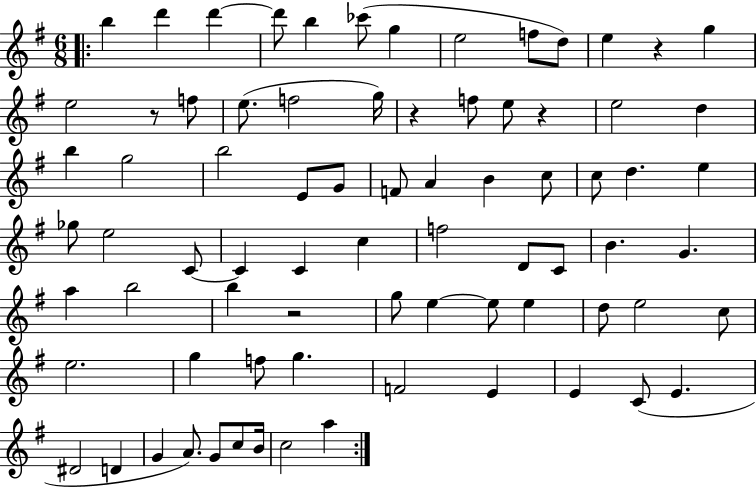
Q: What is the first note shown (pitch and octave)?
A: B5